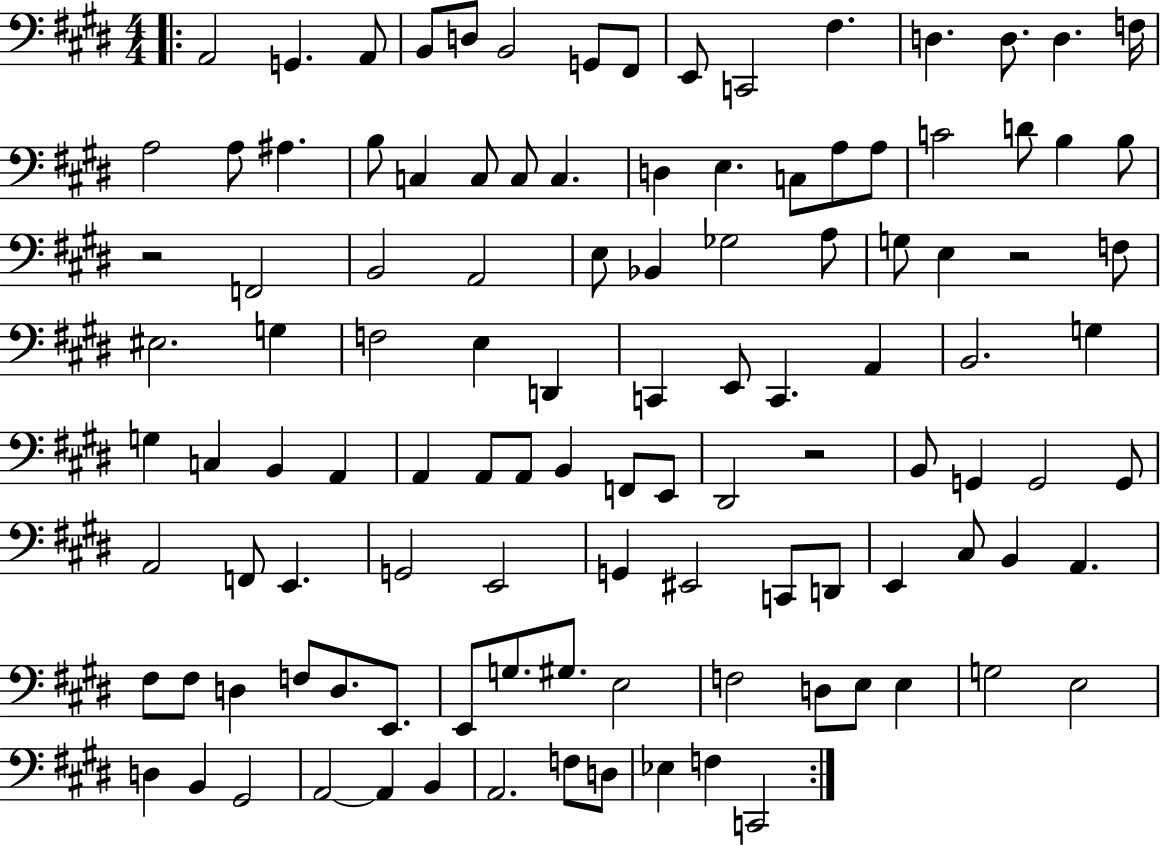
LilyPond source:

{
  \clef bass
  \numericTimeSignature
  \time 4/4
  \key e \major
  \repeat volta 2 { \bar ".|:" a,2 g,4. a,8 | b,8 d8 b,2 g,8 fis,8 | e,8 c,2 fis4. | d4. d8. d4. f16 | \break a2 a8 ais4. | b8 c4 c8 c8 c4. | d4 e4. c8 a8 a8 | c'2 d'8 b4 b8 | \break r2 f,2 | b,2 a,2 | e8 bes,4 ges2 a8 | g8 e4 r2 f8 | \break eis2. g4 | f2 e4 d,4 | c,4 e,8 c,4. a,4 | b,2. g4 | \break g4 c4 b,4 a,4 | a,4 a,8 a,8 b,4 f,8 e,8 | dis,2 r2 | b,8 g,4 g,2 g,8 | \break a,2 f,8 e,4. | g,2 e,2 | g,4 eis,2 c,8 d,8 | e,4 cis8 b,4 a,4. | \break fis8 fis8 d4 f8 d8. e,8. | e,8 g8. gis8. e2 | f2 d8 e8 e4 | g2 e2 | \break d4 b,4 gis,2 | a,2~ a,4 b,4 | a,2. f8 d8 | ees4 f4 c,2 | \break }
}